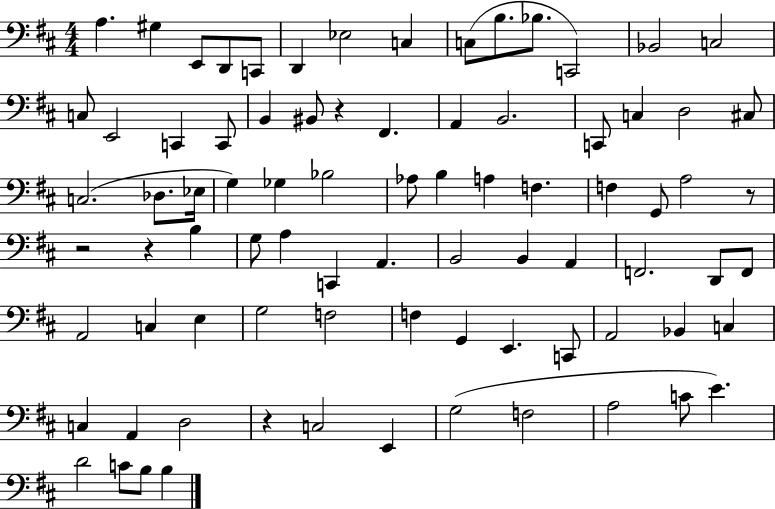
{
  \clef bass
  \numericTimeSignature
  \time 4/4
  \key d \major
  a4. gis4 e,8 d,8 c,8 | d,4 ees2 c4 | c8( b8. bes8. c,2) | bes,2 c2 | \break c8 e,2 c,4 c,8 | b,4 bis,8 r4 fis,4. | a,4 b,2. | c,8 c4 d2 cis8 | \break c2.( des8. ees16 | g4) ges4 bes2 | aes8 b4 a4 f4. | f4 g,8 a2 r8 | \break r2 r4 b4 | g8 a4 c,4 a,4. | b,2 b,4 a,4 | f,2. d,8 f,8 | \break a,2 c4 e4 | g2 f2 | f4 g,4 e,4. c,8 | a,2 bes,4 c4 | \break c4 a,4 d2 | r4 c2 e,4 | g2( f2 | a2 c'8 e'4.) | \break d'2 c'8 b8 b4 | \bar "|."
}